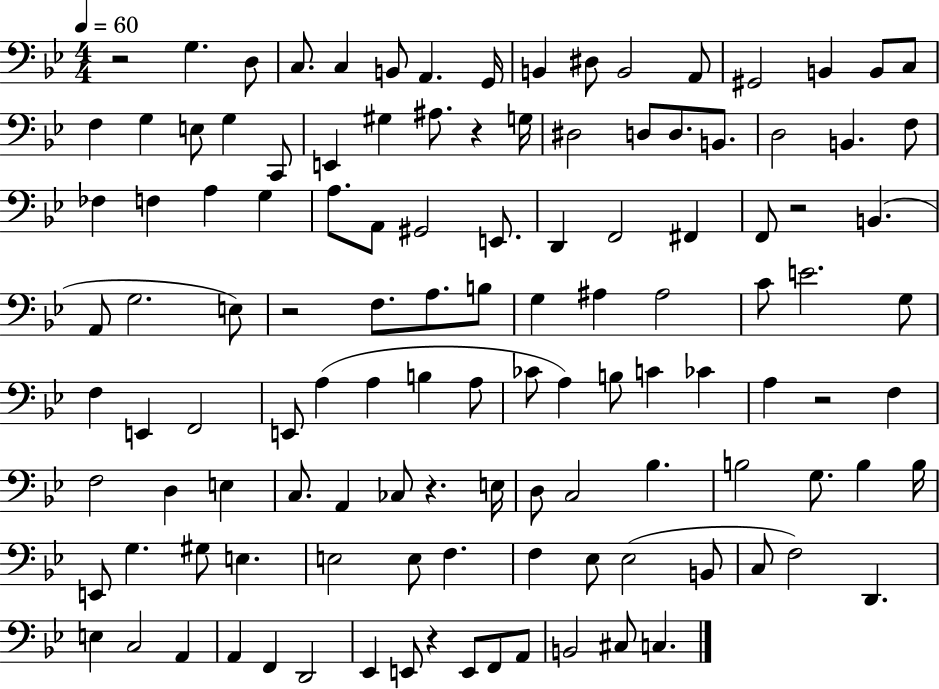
X:1
T:
M:4/4
L:1/8
Q:1/4=60
K:Bb clef=bass
z4 G,3 D, | C,3/2 C,2 =B,, A,,3 G,,/2 | =B,,2 ^D, =B,,4 A,, | ^G,,4 =B,,2 =B,, C, |
F,2 G,2 =E, G,2 C,, | =E,,2 ^G,2 ^A,3/2 z2 =G,/2 | ^D,4 =D, =D,3/2 =B,,3/2 | D,4 =B,,3 F, |
_F,2 =F,2 A,2 G,2 | A,3/2 A,, ^G,,4 =E,,3/2 | D,,2 F,,4 ^F,,2 | F,, z4 (=B,,3 |
A,, G,6 =E,) | z4 F,3/2 A,3/2 =B, | G,2 ^A,2 ^A,4 | C =E6 G, |
F,2 =E,,2 F,,4 | =E,, (A,2 A,2 =B,2 A, | _C A,2) =B, =C2 _C2 | A,2 z4 F,2 |
F,4 D,2 =E,2 | C,3/2 A,,2 _C, z3 =E,/2 | D, C,4 B,3 | =B,4 G,3/2 =B,2 =B,/2 |
=E,, G,3 ^G, =E,3 | =E,4 =E, F,3 | F,2 E, (E,4 =B,, | C, F,4) D,,3 |
=E,2 C,4 A,,2 | A,,2 F,,2 D,,4 | E,,2 =E,, z2 =E,, F,, A,, | =B,,4 ^C, =C,3 |]